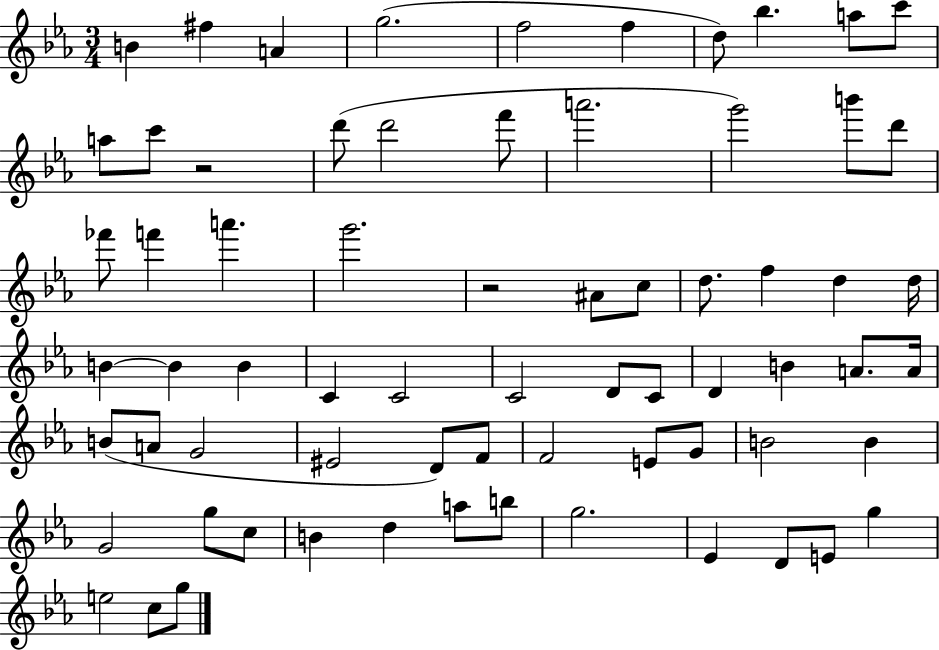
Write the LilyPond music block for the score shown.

{
  \clef treble
  \numericTimeSignature
  \time 3/4
  \key ees \major
  b'4 fis''4 a'4 | g''2.( | f''2 f''4 | d''8) bes''4. a''8 c'''8 | \break a''8 c'''8 r2 | d'''8( d'''2 f'''8 | a'''2. | g'''2) b'''8 d'''8 | \break fes'''8 f'''4 a'''4. | g'''2. | r2 ais'8 c''8 | d''8. f''4 d''4 d''16 | \break b'4~ b'4 b'4 | c'4 c'2 | c'2 d'8 c'8 | d'4 b'4 a'8. a'16 | \break b'8( a'8 g'2 | eis'2 d'8) f'8 | f'2 e'8 g'8 | b'2 b'4 | \break g'2 g''8 c''8 | b'4 d''4 a''8 b''8 | g''2. | ees'4 d'8 e'8 g''4 | \break e''2 c''8 g''8 | \bar "|."
}